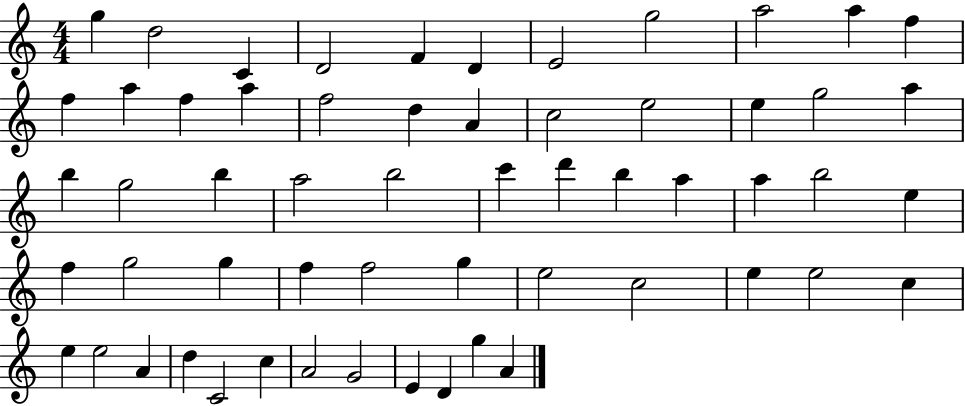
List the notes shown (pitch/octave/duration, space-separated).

G5/q D5/h C4/q D4/h F4/q D4/q E4/h G5/h A5/h A5/q F5/q F5/q A5/q F5/q A5/q F5/h D5/q A4/q C5/h E5/h E5/q G5/h A5/q B5/q G5/h B5/q A5/h B5/h C6/q D6/q B5/q A5/q A5/q B5/h E5/q F5/q G5/h G5/q F5/q F5/h G5/q E5/h C5/h E5/q E5/h C5/q E5/q E5/h A4/q D5/q C4/h C5/q A4/h G4/h E4/q D4/q G5/q A4/q